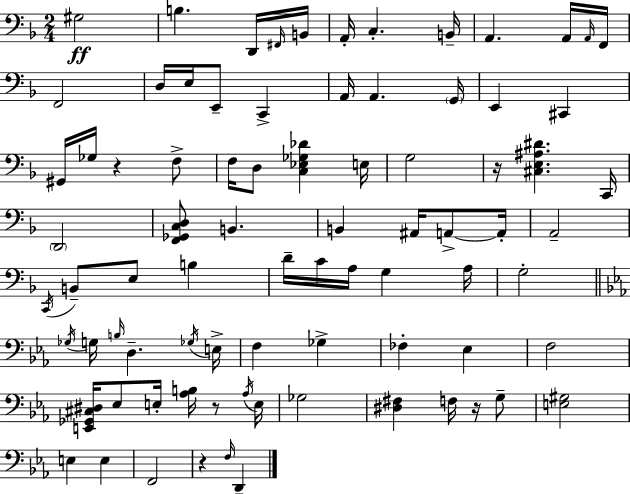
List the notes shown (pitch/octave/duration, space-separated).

G#3/h B3/q. D2/s {F#2/s} B2/s A2/s C3/q. B2/s A2/q. A2/s {A2/s} F2/s F2/h D3/s E3/s E2/e C2/q A2/s A2/q. G2/s E2/q C#2/q G#2/s Gb3/s R/q F3/e F3/s D3/e [C3,Eb3,Gb3,Db4]/q E3/s G3/h R/s [C#3,E3,A#3,D#4]/q. C2/s D2/h [F2,Gb2,C3,D3]/e B2/q. B2/q A#2/s A2/e A2/s A2/h {C2/s} B2/e E3/e B3/q D4/s C4/s A3/s G3/q A3/s G3/h {Gb3/s} G3/s {B3/s} D3/q. {Gb3/s} E3/s F3/q Gb3/q Fb3/q Eb3/q F3/h [E2,Gb2,C#3,D#3]/s Eb3/e E3/s [Ab3,B3]/s R/e {Ab3/s} E3/s Gb3/h [D#3,F#3]/q F3/s R/s G3/e [E3,G#3]/h E3/q E3/q F2/h R/q {F3/s} D2/q